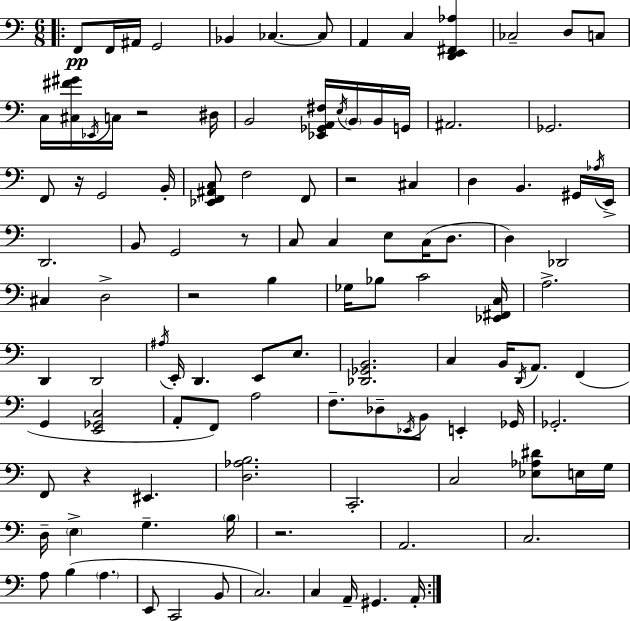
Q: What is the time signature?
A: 6/8